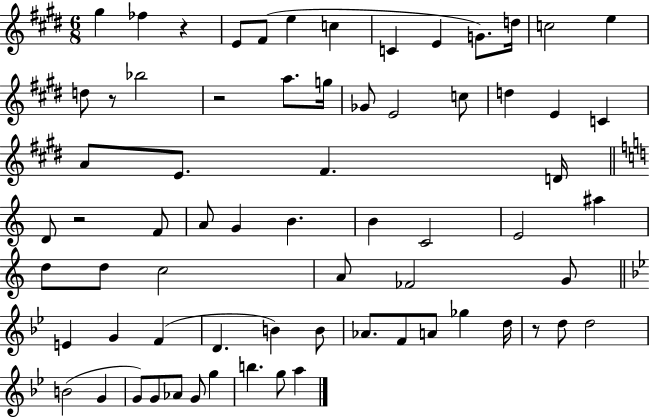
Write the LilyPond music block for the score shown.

{
  \clef treble
  \numericTimeSignature
  \time 6/8
  \key e \major
  gis''4 fes''4 r4 | e'8 fis'8( e''4 c''4 | c'4 e'4 g'8.) d''16 | c''2 e''4 | \break d''8 r8 bes''2 | r2 a''8. g''16 | ges'8 e'2 c''8 | d''4 e'4 c'4 | \break a'8 e'8. fis'4. d'16 | \bar "||" \break \key c \major d'8 r2 f'8 | a'8 g'4 b'4. | b'4 c'2 | e'2 ais''4 | \break d''8 d''8 c''2 | a'8 fes'2 g'8 | \bar "||" \break \key bes \major e'4 g'4 f'4( | d'4. b'4) b'8 | aes'8. f'8 a'8 ges''4 d''16 | r8 d''8 d''2 | \break b'2( g'4 | g'8) g'8 aes'8 g'8 g''4 | b''4. g''8 a''4 | \bar "|."
}